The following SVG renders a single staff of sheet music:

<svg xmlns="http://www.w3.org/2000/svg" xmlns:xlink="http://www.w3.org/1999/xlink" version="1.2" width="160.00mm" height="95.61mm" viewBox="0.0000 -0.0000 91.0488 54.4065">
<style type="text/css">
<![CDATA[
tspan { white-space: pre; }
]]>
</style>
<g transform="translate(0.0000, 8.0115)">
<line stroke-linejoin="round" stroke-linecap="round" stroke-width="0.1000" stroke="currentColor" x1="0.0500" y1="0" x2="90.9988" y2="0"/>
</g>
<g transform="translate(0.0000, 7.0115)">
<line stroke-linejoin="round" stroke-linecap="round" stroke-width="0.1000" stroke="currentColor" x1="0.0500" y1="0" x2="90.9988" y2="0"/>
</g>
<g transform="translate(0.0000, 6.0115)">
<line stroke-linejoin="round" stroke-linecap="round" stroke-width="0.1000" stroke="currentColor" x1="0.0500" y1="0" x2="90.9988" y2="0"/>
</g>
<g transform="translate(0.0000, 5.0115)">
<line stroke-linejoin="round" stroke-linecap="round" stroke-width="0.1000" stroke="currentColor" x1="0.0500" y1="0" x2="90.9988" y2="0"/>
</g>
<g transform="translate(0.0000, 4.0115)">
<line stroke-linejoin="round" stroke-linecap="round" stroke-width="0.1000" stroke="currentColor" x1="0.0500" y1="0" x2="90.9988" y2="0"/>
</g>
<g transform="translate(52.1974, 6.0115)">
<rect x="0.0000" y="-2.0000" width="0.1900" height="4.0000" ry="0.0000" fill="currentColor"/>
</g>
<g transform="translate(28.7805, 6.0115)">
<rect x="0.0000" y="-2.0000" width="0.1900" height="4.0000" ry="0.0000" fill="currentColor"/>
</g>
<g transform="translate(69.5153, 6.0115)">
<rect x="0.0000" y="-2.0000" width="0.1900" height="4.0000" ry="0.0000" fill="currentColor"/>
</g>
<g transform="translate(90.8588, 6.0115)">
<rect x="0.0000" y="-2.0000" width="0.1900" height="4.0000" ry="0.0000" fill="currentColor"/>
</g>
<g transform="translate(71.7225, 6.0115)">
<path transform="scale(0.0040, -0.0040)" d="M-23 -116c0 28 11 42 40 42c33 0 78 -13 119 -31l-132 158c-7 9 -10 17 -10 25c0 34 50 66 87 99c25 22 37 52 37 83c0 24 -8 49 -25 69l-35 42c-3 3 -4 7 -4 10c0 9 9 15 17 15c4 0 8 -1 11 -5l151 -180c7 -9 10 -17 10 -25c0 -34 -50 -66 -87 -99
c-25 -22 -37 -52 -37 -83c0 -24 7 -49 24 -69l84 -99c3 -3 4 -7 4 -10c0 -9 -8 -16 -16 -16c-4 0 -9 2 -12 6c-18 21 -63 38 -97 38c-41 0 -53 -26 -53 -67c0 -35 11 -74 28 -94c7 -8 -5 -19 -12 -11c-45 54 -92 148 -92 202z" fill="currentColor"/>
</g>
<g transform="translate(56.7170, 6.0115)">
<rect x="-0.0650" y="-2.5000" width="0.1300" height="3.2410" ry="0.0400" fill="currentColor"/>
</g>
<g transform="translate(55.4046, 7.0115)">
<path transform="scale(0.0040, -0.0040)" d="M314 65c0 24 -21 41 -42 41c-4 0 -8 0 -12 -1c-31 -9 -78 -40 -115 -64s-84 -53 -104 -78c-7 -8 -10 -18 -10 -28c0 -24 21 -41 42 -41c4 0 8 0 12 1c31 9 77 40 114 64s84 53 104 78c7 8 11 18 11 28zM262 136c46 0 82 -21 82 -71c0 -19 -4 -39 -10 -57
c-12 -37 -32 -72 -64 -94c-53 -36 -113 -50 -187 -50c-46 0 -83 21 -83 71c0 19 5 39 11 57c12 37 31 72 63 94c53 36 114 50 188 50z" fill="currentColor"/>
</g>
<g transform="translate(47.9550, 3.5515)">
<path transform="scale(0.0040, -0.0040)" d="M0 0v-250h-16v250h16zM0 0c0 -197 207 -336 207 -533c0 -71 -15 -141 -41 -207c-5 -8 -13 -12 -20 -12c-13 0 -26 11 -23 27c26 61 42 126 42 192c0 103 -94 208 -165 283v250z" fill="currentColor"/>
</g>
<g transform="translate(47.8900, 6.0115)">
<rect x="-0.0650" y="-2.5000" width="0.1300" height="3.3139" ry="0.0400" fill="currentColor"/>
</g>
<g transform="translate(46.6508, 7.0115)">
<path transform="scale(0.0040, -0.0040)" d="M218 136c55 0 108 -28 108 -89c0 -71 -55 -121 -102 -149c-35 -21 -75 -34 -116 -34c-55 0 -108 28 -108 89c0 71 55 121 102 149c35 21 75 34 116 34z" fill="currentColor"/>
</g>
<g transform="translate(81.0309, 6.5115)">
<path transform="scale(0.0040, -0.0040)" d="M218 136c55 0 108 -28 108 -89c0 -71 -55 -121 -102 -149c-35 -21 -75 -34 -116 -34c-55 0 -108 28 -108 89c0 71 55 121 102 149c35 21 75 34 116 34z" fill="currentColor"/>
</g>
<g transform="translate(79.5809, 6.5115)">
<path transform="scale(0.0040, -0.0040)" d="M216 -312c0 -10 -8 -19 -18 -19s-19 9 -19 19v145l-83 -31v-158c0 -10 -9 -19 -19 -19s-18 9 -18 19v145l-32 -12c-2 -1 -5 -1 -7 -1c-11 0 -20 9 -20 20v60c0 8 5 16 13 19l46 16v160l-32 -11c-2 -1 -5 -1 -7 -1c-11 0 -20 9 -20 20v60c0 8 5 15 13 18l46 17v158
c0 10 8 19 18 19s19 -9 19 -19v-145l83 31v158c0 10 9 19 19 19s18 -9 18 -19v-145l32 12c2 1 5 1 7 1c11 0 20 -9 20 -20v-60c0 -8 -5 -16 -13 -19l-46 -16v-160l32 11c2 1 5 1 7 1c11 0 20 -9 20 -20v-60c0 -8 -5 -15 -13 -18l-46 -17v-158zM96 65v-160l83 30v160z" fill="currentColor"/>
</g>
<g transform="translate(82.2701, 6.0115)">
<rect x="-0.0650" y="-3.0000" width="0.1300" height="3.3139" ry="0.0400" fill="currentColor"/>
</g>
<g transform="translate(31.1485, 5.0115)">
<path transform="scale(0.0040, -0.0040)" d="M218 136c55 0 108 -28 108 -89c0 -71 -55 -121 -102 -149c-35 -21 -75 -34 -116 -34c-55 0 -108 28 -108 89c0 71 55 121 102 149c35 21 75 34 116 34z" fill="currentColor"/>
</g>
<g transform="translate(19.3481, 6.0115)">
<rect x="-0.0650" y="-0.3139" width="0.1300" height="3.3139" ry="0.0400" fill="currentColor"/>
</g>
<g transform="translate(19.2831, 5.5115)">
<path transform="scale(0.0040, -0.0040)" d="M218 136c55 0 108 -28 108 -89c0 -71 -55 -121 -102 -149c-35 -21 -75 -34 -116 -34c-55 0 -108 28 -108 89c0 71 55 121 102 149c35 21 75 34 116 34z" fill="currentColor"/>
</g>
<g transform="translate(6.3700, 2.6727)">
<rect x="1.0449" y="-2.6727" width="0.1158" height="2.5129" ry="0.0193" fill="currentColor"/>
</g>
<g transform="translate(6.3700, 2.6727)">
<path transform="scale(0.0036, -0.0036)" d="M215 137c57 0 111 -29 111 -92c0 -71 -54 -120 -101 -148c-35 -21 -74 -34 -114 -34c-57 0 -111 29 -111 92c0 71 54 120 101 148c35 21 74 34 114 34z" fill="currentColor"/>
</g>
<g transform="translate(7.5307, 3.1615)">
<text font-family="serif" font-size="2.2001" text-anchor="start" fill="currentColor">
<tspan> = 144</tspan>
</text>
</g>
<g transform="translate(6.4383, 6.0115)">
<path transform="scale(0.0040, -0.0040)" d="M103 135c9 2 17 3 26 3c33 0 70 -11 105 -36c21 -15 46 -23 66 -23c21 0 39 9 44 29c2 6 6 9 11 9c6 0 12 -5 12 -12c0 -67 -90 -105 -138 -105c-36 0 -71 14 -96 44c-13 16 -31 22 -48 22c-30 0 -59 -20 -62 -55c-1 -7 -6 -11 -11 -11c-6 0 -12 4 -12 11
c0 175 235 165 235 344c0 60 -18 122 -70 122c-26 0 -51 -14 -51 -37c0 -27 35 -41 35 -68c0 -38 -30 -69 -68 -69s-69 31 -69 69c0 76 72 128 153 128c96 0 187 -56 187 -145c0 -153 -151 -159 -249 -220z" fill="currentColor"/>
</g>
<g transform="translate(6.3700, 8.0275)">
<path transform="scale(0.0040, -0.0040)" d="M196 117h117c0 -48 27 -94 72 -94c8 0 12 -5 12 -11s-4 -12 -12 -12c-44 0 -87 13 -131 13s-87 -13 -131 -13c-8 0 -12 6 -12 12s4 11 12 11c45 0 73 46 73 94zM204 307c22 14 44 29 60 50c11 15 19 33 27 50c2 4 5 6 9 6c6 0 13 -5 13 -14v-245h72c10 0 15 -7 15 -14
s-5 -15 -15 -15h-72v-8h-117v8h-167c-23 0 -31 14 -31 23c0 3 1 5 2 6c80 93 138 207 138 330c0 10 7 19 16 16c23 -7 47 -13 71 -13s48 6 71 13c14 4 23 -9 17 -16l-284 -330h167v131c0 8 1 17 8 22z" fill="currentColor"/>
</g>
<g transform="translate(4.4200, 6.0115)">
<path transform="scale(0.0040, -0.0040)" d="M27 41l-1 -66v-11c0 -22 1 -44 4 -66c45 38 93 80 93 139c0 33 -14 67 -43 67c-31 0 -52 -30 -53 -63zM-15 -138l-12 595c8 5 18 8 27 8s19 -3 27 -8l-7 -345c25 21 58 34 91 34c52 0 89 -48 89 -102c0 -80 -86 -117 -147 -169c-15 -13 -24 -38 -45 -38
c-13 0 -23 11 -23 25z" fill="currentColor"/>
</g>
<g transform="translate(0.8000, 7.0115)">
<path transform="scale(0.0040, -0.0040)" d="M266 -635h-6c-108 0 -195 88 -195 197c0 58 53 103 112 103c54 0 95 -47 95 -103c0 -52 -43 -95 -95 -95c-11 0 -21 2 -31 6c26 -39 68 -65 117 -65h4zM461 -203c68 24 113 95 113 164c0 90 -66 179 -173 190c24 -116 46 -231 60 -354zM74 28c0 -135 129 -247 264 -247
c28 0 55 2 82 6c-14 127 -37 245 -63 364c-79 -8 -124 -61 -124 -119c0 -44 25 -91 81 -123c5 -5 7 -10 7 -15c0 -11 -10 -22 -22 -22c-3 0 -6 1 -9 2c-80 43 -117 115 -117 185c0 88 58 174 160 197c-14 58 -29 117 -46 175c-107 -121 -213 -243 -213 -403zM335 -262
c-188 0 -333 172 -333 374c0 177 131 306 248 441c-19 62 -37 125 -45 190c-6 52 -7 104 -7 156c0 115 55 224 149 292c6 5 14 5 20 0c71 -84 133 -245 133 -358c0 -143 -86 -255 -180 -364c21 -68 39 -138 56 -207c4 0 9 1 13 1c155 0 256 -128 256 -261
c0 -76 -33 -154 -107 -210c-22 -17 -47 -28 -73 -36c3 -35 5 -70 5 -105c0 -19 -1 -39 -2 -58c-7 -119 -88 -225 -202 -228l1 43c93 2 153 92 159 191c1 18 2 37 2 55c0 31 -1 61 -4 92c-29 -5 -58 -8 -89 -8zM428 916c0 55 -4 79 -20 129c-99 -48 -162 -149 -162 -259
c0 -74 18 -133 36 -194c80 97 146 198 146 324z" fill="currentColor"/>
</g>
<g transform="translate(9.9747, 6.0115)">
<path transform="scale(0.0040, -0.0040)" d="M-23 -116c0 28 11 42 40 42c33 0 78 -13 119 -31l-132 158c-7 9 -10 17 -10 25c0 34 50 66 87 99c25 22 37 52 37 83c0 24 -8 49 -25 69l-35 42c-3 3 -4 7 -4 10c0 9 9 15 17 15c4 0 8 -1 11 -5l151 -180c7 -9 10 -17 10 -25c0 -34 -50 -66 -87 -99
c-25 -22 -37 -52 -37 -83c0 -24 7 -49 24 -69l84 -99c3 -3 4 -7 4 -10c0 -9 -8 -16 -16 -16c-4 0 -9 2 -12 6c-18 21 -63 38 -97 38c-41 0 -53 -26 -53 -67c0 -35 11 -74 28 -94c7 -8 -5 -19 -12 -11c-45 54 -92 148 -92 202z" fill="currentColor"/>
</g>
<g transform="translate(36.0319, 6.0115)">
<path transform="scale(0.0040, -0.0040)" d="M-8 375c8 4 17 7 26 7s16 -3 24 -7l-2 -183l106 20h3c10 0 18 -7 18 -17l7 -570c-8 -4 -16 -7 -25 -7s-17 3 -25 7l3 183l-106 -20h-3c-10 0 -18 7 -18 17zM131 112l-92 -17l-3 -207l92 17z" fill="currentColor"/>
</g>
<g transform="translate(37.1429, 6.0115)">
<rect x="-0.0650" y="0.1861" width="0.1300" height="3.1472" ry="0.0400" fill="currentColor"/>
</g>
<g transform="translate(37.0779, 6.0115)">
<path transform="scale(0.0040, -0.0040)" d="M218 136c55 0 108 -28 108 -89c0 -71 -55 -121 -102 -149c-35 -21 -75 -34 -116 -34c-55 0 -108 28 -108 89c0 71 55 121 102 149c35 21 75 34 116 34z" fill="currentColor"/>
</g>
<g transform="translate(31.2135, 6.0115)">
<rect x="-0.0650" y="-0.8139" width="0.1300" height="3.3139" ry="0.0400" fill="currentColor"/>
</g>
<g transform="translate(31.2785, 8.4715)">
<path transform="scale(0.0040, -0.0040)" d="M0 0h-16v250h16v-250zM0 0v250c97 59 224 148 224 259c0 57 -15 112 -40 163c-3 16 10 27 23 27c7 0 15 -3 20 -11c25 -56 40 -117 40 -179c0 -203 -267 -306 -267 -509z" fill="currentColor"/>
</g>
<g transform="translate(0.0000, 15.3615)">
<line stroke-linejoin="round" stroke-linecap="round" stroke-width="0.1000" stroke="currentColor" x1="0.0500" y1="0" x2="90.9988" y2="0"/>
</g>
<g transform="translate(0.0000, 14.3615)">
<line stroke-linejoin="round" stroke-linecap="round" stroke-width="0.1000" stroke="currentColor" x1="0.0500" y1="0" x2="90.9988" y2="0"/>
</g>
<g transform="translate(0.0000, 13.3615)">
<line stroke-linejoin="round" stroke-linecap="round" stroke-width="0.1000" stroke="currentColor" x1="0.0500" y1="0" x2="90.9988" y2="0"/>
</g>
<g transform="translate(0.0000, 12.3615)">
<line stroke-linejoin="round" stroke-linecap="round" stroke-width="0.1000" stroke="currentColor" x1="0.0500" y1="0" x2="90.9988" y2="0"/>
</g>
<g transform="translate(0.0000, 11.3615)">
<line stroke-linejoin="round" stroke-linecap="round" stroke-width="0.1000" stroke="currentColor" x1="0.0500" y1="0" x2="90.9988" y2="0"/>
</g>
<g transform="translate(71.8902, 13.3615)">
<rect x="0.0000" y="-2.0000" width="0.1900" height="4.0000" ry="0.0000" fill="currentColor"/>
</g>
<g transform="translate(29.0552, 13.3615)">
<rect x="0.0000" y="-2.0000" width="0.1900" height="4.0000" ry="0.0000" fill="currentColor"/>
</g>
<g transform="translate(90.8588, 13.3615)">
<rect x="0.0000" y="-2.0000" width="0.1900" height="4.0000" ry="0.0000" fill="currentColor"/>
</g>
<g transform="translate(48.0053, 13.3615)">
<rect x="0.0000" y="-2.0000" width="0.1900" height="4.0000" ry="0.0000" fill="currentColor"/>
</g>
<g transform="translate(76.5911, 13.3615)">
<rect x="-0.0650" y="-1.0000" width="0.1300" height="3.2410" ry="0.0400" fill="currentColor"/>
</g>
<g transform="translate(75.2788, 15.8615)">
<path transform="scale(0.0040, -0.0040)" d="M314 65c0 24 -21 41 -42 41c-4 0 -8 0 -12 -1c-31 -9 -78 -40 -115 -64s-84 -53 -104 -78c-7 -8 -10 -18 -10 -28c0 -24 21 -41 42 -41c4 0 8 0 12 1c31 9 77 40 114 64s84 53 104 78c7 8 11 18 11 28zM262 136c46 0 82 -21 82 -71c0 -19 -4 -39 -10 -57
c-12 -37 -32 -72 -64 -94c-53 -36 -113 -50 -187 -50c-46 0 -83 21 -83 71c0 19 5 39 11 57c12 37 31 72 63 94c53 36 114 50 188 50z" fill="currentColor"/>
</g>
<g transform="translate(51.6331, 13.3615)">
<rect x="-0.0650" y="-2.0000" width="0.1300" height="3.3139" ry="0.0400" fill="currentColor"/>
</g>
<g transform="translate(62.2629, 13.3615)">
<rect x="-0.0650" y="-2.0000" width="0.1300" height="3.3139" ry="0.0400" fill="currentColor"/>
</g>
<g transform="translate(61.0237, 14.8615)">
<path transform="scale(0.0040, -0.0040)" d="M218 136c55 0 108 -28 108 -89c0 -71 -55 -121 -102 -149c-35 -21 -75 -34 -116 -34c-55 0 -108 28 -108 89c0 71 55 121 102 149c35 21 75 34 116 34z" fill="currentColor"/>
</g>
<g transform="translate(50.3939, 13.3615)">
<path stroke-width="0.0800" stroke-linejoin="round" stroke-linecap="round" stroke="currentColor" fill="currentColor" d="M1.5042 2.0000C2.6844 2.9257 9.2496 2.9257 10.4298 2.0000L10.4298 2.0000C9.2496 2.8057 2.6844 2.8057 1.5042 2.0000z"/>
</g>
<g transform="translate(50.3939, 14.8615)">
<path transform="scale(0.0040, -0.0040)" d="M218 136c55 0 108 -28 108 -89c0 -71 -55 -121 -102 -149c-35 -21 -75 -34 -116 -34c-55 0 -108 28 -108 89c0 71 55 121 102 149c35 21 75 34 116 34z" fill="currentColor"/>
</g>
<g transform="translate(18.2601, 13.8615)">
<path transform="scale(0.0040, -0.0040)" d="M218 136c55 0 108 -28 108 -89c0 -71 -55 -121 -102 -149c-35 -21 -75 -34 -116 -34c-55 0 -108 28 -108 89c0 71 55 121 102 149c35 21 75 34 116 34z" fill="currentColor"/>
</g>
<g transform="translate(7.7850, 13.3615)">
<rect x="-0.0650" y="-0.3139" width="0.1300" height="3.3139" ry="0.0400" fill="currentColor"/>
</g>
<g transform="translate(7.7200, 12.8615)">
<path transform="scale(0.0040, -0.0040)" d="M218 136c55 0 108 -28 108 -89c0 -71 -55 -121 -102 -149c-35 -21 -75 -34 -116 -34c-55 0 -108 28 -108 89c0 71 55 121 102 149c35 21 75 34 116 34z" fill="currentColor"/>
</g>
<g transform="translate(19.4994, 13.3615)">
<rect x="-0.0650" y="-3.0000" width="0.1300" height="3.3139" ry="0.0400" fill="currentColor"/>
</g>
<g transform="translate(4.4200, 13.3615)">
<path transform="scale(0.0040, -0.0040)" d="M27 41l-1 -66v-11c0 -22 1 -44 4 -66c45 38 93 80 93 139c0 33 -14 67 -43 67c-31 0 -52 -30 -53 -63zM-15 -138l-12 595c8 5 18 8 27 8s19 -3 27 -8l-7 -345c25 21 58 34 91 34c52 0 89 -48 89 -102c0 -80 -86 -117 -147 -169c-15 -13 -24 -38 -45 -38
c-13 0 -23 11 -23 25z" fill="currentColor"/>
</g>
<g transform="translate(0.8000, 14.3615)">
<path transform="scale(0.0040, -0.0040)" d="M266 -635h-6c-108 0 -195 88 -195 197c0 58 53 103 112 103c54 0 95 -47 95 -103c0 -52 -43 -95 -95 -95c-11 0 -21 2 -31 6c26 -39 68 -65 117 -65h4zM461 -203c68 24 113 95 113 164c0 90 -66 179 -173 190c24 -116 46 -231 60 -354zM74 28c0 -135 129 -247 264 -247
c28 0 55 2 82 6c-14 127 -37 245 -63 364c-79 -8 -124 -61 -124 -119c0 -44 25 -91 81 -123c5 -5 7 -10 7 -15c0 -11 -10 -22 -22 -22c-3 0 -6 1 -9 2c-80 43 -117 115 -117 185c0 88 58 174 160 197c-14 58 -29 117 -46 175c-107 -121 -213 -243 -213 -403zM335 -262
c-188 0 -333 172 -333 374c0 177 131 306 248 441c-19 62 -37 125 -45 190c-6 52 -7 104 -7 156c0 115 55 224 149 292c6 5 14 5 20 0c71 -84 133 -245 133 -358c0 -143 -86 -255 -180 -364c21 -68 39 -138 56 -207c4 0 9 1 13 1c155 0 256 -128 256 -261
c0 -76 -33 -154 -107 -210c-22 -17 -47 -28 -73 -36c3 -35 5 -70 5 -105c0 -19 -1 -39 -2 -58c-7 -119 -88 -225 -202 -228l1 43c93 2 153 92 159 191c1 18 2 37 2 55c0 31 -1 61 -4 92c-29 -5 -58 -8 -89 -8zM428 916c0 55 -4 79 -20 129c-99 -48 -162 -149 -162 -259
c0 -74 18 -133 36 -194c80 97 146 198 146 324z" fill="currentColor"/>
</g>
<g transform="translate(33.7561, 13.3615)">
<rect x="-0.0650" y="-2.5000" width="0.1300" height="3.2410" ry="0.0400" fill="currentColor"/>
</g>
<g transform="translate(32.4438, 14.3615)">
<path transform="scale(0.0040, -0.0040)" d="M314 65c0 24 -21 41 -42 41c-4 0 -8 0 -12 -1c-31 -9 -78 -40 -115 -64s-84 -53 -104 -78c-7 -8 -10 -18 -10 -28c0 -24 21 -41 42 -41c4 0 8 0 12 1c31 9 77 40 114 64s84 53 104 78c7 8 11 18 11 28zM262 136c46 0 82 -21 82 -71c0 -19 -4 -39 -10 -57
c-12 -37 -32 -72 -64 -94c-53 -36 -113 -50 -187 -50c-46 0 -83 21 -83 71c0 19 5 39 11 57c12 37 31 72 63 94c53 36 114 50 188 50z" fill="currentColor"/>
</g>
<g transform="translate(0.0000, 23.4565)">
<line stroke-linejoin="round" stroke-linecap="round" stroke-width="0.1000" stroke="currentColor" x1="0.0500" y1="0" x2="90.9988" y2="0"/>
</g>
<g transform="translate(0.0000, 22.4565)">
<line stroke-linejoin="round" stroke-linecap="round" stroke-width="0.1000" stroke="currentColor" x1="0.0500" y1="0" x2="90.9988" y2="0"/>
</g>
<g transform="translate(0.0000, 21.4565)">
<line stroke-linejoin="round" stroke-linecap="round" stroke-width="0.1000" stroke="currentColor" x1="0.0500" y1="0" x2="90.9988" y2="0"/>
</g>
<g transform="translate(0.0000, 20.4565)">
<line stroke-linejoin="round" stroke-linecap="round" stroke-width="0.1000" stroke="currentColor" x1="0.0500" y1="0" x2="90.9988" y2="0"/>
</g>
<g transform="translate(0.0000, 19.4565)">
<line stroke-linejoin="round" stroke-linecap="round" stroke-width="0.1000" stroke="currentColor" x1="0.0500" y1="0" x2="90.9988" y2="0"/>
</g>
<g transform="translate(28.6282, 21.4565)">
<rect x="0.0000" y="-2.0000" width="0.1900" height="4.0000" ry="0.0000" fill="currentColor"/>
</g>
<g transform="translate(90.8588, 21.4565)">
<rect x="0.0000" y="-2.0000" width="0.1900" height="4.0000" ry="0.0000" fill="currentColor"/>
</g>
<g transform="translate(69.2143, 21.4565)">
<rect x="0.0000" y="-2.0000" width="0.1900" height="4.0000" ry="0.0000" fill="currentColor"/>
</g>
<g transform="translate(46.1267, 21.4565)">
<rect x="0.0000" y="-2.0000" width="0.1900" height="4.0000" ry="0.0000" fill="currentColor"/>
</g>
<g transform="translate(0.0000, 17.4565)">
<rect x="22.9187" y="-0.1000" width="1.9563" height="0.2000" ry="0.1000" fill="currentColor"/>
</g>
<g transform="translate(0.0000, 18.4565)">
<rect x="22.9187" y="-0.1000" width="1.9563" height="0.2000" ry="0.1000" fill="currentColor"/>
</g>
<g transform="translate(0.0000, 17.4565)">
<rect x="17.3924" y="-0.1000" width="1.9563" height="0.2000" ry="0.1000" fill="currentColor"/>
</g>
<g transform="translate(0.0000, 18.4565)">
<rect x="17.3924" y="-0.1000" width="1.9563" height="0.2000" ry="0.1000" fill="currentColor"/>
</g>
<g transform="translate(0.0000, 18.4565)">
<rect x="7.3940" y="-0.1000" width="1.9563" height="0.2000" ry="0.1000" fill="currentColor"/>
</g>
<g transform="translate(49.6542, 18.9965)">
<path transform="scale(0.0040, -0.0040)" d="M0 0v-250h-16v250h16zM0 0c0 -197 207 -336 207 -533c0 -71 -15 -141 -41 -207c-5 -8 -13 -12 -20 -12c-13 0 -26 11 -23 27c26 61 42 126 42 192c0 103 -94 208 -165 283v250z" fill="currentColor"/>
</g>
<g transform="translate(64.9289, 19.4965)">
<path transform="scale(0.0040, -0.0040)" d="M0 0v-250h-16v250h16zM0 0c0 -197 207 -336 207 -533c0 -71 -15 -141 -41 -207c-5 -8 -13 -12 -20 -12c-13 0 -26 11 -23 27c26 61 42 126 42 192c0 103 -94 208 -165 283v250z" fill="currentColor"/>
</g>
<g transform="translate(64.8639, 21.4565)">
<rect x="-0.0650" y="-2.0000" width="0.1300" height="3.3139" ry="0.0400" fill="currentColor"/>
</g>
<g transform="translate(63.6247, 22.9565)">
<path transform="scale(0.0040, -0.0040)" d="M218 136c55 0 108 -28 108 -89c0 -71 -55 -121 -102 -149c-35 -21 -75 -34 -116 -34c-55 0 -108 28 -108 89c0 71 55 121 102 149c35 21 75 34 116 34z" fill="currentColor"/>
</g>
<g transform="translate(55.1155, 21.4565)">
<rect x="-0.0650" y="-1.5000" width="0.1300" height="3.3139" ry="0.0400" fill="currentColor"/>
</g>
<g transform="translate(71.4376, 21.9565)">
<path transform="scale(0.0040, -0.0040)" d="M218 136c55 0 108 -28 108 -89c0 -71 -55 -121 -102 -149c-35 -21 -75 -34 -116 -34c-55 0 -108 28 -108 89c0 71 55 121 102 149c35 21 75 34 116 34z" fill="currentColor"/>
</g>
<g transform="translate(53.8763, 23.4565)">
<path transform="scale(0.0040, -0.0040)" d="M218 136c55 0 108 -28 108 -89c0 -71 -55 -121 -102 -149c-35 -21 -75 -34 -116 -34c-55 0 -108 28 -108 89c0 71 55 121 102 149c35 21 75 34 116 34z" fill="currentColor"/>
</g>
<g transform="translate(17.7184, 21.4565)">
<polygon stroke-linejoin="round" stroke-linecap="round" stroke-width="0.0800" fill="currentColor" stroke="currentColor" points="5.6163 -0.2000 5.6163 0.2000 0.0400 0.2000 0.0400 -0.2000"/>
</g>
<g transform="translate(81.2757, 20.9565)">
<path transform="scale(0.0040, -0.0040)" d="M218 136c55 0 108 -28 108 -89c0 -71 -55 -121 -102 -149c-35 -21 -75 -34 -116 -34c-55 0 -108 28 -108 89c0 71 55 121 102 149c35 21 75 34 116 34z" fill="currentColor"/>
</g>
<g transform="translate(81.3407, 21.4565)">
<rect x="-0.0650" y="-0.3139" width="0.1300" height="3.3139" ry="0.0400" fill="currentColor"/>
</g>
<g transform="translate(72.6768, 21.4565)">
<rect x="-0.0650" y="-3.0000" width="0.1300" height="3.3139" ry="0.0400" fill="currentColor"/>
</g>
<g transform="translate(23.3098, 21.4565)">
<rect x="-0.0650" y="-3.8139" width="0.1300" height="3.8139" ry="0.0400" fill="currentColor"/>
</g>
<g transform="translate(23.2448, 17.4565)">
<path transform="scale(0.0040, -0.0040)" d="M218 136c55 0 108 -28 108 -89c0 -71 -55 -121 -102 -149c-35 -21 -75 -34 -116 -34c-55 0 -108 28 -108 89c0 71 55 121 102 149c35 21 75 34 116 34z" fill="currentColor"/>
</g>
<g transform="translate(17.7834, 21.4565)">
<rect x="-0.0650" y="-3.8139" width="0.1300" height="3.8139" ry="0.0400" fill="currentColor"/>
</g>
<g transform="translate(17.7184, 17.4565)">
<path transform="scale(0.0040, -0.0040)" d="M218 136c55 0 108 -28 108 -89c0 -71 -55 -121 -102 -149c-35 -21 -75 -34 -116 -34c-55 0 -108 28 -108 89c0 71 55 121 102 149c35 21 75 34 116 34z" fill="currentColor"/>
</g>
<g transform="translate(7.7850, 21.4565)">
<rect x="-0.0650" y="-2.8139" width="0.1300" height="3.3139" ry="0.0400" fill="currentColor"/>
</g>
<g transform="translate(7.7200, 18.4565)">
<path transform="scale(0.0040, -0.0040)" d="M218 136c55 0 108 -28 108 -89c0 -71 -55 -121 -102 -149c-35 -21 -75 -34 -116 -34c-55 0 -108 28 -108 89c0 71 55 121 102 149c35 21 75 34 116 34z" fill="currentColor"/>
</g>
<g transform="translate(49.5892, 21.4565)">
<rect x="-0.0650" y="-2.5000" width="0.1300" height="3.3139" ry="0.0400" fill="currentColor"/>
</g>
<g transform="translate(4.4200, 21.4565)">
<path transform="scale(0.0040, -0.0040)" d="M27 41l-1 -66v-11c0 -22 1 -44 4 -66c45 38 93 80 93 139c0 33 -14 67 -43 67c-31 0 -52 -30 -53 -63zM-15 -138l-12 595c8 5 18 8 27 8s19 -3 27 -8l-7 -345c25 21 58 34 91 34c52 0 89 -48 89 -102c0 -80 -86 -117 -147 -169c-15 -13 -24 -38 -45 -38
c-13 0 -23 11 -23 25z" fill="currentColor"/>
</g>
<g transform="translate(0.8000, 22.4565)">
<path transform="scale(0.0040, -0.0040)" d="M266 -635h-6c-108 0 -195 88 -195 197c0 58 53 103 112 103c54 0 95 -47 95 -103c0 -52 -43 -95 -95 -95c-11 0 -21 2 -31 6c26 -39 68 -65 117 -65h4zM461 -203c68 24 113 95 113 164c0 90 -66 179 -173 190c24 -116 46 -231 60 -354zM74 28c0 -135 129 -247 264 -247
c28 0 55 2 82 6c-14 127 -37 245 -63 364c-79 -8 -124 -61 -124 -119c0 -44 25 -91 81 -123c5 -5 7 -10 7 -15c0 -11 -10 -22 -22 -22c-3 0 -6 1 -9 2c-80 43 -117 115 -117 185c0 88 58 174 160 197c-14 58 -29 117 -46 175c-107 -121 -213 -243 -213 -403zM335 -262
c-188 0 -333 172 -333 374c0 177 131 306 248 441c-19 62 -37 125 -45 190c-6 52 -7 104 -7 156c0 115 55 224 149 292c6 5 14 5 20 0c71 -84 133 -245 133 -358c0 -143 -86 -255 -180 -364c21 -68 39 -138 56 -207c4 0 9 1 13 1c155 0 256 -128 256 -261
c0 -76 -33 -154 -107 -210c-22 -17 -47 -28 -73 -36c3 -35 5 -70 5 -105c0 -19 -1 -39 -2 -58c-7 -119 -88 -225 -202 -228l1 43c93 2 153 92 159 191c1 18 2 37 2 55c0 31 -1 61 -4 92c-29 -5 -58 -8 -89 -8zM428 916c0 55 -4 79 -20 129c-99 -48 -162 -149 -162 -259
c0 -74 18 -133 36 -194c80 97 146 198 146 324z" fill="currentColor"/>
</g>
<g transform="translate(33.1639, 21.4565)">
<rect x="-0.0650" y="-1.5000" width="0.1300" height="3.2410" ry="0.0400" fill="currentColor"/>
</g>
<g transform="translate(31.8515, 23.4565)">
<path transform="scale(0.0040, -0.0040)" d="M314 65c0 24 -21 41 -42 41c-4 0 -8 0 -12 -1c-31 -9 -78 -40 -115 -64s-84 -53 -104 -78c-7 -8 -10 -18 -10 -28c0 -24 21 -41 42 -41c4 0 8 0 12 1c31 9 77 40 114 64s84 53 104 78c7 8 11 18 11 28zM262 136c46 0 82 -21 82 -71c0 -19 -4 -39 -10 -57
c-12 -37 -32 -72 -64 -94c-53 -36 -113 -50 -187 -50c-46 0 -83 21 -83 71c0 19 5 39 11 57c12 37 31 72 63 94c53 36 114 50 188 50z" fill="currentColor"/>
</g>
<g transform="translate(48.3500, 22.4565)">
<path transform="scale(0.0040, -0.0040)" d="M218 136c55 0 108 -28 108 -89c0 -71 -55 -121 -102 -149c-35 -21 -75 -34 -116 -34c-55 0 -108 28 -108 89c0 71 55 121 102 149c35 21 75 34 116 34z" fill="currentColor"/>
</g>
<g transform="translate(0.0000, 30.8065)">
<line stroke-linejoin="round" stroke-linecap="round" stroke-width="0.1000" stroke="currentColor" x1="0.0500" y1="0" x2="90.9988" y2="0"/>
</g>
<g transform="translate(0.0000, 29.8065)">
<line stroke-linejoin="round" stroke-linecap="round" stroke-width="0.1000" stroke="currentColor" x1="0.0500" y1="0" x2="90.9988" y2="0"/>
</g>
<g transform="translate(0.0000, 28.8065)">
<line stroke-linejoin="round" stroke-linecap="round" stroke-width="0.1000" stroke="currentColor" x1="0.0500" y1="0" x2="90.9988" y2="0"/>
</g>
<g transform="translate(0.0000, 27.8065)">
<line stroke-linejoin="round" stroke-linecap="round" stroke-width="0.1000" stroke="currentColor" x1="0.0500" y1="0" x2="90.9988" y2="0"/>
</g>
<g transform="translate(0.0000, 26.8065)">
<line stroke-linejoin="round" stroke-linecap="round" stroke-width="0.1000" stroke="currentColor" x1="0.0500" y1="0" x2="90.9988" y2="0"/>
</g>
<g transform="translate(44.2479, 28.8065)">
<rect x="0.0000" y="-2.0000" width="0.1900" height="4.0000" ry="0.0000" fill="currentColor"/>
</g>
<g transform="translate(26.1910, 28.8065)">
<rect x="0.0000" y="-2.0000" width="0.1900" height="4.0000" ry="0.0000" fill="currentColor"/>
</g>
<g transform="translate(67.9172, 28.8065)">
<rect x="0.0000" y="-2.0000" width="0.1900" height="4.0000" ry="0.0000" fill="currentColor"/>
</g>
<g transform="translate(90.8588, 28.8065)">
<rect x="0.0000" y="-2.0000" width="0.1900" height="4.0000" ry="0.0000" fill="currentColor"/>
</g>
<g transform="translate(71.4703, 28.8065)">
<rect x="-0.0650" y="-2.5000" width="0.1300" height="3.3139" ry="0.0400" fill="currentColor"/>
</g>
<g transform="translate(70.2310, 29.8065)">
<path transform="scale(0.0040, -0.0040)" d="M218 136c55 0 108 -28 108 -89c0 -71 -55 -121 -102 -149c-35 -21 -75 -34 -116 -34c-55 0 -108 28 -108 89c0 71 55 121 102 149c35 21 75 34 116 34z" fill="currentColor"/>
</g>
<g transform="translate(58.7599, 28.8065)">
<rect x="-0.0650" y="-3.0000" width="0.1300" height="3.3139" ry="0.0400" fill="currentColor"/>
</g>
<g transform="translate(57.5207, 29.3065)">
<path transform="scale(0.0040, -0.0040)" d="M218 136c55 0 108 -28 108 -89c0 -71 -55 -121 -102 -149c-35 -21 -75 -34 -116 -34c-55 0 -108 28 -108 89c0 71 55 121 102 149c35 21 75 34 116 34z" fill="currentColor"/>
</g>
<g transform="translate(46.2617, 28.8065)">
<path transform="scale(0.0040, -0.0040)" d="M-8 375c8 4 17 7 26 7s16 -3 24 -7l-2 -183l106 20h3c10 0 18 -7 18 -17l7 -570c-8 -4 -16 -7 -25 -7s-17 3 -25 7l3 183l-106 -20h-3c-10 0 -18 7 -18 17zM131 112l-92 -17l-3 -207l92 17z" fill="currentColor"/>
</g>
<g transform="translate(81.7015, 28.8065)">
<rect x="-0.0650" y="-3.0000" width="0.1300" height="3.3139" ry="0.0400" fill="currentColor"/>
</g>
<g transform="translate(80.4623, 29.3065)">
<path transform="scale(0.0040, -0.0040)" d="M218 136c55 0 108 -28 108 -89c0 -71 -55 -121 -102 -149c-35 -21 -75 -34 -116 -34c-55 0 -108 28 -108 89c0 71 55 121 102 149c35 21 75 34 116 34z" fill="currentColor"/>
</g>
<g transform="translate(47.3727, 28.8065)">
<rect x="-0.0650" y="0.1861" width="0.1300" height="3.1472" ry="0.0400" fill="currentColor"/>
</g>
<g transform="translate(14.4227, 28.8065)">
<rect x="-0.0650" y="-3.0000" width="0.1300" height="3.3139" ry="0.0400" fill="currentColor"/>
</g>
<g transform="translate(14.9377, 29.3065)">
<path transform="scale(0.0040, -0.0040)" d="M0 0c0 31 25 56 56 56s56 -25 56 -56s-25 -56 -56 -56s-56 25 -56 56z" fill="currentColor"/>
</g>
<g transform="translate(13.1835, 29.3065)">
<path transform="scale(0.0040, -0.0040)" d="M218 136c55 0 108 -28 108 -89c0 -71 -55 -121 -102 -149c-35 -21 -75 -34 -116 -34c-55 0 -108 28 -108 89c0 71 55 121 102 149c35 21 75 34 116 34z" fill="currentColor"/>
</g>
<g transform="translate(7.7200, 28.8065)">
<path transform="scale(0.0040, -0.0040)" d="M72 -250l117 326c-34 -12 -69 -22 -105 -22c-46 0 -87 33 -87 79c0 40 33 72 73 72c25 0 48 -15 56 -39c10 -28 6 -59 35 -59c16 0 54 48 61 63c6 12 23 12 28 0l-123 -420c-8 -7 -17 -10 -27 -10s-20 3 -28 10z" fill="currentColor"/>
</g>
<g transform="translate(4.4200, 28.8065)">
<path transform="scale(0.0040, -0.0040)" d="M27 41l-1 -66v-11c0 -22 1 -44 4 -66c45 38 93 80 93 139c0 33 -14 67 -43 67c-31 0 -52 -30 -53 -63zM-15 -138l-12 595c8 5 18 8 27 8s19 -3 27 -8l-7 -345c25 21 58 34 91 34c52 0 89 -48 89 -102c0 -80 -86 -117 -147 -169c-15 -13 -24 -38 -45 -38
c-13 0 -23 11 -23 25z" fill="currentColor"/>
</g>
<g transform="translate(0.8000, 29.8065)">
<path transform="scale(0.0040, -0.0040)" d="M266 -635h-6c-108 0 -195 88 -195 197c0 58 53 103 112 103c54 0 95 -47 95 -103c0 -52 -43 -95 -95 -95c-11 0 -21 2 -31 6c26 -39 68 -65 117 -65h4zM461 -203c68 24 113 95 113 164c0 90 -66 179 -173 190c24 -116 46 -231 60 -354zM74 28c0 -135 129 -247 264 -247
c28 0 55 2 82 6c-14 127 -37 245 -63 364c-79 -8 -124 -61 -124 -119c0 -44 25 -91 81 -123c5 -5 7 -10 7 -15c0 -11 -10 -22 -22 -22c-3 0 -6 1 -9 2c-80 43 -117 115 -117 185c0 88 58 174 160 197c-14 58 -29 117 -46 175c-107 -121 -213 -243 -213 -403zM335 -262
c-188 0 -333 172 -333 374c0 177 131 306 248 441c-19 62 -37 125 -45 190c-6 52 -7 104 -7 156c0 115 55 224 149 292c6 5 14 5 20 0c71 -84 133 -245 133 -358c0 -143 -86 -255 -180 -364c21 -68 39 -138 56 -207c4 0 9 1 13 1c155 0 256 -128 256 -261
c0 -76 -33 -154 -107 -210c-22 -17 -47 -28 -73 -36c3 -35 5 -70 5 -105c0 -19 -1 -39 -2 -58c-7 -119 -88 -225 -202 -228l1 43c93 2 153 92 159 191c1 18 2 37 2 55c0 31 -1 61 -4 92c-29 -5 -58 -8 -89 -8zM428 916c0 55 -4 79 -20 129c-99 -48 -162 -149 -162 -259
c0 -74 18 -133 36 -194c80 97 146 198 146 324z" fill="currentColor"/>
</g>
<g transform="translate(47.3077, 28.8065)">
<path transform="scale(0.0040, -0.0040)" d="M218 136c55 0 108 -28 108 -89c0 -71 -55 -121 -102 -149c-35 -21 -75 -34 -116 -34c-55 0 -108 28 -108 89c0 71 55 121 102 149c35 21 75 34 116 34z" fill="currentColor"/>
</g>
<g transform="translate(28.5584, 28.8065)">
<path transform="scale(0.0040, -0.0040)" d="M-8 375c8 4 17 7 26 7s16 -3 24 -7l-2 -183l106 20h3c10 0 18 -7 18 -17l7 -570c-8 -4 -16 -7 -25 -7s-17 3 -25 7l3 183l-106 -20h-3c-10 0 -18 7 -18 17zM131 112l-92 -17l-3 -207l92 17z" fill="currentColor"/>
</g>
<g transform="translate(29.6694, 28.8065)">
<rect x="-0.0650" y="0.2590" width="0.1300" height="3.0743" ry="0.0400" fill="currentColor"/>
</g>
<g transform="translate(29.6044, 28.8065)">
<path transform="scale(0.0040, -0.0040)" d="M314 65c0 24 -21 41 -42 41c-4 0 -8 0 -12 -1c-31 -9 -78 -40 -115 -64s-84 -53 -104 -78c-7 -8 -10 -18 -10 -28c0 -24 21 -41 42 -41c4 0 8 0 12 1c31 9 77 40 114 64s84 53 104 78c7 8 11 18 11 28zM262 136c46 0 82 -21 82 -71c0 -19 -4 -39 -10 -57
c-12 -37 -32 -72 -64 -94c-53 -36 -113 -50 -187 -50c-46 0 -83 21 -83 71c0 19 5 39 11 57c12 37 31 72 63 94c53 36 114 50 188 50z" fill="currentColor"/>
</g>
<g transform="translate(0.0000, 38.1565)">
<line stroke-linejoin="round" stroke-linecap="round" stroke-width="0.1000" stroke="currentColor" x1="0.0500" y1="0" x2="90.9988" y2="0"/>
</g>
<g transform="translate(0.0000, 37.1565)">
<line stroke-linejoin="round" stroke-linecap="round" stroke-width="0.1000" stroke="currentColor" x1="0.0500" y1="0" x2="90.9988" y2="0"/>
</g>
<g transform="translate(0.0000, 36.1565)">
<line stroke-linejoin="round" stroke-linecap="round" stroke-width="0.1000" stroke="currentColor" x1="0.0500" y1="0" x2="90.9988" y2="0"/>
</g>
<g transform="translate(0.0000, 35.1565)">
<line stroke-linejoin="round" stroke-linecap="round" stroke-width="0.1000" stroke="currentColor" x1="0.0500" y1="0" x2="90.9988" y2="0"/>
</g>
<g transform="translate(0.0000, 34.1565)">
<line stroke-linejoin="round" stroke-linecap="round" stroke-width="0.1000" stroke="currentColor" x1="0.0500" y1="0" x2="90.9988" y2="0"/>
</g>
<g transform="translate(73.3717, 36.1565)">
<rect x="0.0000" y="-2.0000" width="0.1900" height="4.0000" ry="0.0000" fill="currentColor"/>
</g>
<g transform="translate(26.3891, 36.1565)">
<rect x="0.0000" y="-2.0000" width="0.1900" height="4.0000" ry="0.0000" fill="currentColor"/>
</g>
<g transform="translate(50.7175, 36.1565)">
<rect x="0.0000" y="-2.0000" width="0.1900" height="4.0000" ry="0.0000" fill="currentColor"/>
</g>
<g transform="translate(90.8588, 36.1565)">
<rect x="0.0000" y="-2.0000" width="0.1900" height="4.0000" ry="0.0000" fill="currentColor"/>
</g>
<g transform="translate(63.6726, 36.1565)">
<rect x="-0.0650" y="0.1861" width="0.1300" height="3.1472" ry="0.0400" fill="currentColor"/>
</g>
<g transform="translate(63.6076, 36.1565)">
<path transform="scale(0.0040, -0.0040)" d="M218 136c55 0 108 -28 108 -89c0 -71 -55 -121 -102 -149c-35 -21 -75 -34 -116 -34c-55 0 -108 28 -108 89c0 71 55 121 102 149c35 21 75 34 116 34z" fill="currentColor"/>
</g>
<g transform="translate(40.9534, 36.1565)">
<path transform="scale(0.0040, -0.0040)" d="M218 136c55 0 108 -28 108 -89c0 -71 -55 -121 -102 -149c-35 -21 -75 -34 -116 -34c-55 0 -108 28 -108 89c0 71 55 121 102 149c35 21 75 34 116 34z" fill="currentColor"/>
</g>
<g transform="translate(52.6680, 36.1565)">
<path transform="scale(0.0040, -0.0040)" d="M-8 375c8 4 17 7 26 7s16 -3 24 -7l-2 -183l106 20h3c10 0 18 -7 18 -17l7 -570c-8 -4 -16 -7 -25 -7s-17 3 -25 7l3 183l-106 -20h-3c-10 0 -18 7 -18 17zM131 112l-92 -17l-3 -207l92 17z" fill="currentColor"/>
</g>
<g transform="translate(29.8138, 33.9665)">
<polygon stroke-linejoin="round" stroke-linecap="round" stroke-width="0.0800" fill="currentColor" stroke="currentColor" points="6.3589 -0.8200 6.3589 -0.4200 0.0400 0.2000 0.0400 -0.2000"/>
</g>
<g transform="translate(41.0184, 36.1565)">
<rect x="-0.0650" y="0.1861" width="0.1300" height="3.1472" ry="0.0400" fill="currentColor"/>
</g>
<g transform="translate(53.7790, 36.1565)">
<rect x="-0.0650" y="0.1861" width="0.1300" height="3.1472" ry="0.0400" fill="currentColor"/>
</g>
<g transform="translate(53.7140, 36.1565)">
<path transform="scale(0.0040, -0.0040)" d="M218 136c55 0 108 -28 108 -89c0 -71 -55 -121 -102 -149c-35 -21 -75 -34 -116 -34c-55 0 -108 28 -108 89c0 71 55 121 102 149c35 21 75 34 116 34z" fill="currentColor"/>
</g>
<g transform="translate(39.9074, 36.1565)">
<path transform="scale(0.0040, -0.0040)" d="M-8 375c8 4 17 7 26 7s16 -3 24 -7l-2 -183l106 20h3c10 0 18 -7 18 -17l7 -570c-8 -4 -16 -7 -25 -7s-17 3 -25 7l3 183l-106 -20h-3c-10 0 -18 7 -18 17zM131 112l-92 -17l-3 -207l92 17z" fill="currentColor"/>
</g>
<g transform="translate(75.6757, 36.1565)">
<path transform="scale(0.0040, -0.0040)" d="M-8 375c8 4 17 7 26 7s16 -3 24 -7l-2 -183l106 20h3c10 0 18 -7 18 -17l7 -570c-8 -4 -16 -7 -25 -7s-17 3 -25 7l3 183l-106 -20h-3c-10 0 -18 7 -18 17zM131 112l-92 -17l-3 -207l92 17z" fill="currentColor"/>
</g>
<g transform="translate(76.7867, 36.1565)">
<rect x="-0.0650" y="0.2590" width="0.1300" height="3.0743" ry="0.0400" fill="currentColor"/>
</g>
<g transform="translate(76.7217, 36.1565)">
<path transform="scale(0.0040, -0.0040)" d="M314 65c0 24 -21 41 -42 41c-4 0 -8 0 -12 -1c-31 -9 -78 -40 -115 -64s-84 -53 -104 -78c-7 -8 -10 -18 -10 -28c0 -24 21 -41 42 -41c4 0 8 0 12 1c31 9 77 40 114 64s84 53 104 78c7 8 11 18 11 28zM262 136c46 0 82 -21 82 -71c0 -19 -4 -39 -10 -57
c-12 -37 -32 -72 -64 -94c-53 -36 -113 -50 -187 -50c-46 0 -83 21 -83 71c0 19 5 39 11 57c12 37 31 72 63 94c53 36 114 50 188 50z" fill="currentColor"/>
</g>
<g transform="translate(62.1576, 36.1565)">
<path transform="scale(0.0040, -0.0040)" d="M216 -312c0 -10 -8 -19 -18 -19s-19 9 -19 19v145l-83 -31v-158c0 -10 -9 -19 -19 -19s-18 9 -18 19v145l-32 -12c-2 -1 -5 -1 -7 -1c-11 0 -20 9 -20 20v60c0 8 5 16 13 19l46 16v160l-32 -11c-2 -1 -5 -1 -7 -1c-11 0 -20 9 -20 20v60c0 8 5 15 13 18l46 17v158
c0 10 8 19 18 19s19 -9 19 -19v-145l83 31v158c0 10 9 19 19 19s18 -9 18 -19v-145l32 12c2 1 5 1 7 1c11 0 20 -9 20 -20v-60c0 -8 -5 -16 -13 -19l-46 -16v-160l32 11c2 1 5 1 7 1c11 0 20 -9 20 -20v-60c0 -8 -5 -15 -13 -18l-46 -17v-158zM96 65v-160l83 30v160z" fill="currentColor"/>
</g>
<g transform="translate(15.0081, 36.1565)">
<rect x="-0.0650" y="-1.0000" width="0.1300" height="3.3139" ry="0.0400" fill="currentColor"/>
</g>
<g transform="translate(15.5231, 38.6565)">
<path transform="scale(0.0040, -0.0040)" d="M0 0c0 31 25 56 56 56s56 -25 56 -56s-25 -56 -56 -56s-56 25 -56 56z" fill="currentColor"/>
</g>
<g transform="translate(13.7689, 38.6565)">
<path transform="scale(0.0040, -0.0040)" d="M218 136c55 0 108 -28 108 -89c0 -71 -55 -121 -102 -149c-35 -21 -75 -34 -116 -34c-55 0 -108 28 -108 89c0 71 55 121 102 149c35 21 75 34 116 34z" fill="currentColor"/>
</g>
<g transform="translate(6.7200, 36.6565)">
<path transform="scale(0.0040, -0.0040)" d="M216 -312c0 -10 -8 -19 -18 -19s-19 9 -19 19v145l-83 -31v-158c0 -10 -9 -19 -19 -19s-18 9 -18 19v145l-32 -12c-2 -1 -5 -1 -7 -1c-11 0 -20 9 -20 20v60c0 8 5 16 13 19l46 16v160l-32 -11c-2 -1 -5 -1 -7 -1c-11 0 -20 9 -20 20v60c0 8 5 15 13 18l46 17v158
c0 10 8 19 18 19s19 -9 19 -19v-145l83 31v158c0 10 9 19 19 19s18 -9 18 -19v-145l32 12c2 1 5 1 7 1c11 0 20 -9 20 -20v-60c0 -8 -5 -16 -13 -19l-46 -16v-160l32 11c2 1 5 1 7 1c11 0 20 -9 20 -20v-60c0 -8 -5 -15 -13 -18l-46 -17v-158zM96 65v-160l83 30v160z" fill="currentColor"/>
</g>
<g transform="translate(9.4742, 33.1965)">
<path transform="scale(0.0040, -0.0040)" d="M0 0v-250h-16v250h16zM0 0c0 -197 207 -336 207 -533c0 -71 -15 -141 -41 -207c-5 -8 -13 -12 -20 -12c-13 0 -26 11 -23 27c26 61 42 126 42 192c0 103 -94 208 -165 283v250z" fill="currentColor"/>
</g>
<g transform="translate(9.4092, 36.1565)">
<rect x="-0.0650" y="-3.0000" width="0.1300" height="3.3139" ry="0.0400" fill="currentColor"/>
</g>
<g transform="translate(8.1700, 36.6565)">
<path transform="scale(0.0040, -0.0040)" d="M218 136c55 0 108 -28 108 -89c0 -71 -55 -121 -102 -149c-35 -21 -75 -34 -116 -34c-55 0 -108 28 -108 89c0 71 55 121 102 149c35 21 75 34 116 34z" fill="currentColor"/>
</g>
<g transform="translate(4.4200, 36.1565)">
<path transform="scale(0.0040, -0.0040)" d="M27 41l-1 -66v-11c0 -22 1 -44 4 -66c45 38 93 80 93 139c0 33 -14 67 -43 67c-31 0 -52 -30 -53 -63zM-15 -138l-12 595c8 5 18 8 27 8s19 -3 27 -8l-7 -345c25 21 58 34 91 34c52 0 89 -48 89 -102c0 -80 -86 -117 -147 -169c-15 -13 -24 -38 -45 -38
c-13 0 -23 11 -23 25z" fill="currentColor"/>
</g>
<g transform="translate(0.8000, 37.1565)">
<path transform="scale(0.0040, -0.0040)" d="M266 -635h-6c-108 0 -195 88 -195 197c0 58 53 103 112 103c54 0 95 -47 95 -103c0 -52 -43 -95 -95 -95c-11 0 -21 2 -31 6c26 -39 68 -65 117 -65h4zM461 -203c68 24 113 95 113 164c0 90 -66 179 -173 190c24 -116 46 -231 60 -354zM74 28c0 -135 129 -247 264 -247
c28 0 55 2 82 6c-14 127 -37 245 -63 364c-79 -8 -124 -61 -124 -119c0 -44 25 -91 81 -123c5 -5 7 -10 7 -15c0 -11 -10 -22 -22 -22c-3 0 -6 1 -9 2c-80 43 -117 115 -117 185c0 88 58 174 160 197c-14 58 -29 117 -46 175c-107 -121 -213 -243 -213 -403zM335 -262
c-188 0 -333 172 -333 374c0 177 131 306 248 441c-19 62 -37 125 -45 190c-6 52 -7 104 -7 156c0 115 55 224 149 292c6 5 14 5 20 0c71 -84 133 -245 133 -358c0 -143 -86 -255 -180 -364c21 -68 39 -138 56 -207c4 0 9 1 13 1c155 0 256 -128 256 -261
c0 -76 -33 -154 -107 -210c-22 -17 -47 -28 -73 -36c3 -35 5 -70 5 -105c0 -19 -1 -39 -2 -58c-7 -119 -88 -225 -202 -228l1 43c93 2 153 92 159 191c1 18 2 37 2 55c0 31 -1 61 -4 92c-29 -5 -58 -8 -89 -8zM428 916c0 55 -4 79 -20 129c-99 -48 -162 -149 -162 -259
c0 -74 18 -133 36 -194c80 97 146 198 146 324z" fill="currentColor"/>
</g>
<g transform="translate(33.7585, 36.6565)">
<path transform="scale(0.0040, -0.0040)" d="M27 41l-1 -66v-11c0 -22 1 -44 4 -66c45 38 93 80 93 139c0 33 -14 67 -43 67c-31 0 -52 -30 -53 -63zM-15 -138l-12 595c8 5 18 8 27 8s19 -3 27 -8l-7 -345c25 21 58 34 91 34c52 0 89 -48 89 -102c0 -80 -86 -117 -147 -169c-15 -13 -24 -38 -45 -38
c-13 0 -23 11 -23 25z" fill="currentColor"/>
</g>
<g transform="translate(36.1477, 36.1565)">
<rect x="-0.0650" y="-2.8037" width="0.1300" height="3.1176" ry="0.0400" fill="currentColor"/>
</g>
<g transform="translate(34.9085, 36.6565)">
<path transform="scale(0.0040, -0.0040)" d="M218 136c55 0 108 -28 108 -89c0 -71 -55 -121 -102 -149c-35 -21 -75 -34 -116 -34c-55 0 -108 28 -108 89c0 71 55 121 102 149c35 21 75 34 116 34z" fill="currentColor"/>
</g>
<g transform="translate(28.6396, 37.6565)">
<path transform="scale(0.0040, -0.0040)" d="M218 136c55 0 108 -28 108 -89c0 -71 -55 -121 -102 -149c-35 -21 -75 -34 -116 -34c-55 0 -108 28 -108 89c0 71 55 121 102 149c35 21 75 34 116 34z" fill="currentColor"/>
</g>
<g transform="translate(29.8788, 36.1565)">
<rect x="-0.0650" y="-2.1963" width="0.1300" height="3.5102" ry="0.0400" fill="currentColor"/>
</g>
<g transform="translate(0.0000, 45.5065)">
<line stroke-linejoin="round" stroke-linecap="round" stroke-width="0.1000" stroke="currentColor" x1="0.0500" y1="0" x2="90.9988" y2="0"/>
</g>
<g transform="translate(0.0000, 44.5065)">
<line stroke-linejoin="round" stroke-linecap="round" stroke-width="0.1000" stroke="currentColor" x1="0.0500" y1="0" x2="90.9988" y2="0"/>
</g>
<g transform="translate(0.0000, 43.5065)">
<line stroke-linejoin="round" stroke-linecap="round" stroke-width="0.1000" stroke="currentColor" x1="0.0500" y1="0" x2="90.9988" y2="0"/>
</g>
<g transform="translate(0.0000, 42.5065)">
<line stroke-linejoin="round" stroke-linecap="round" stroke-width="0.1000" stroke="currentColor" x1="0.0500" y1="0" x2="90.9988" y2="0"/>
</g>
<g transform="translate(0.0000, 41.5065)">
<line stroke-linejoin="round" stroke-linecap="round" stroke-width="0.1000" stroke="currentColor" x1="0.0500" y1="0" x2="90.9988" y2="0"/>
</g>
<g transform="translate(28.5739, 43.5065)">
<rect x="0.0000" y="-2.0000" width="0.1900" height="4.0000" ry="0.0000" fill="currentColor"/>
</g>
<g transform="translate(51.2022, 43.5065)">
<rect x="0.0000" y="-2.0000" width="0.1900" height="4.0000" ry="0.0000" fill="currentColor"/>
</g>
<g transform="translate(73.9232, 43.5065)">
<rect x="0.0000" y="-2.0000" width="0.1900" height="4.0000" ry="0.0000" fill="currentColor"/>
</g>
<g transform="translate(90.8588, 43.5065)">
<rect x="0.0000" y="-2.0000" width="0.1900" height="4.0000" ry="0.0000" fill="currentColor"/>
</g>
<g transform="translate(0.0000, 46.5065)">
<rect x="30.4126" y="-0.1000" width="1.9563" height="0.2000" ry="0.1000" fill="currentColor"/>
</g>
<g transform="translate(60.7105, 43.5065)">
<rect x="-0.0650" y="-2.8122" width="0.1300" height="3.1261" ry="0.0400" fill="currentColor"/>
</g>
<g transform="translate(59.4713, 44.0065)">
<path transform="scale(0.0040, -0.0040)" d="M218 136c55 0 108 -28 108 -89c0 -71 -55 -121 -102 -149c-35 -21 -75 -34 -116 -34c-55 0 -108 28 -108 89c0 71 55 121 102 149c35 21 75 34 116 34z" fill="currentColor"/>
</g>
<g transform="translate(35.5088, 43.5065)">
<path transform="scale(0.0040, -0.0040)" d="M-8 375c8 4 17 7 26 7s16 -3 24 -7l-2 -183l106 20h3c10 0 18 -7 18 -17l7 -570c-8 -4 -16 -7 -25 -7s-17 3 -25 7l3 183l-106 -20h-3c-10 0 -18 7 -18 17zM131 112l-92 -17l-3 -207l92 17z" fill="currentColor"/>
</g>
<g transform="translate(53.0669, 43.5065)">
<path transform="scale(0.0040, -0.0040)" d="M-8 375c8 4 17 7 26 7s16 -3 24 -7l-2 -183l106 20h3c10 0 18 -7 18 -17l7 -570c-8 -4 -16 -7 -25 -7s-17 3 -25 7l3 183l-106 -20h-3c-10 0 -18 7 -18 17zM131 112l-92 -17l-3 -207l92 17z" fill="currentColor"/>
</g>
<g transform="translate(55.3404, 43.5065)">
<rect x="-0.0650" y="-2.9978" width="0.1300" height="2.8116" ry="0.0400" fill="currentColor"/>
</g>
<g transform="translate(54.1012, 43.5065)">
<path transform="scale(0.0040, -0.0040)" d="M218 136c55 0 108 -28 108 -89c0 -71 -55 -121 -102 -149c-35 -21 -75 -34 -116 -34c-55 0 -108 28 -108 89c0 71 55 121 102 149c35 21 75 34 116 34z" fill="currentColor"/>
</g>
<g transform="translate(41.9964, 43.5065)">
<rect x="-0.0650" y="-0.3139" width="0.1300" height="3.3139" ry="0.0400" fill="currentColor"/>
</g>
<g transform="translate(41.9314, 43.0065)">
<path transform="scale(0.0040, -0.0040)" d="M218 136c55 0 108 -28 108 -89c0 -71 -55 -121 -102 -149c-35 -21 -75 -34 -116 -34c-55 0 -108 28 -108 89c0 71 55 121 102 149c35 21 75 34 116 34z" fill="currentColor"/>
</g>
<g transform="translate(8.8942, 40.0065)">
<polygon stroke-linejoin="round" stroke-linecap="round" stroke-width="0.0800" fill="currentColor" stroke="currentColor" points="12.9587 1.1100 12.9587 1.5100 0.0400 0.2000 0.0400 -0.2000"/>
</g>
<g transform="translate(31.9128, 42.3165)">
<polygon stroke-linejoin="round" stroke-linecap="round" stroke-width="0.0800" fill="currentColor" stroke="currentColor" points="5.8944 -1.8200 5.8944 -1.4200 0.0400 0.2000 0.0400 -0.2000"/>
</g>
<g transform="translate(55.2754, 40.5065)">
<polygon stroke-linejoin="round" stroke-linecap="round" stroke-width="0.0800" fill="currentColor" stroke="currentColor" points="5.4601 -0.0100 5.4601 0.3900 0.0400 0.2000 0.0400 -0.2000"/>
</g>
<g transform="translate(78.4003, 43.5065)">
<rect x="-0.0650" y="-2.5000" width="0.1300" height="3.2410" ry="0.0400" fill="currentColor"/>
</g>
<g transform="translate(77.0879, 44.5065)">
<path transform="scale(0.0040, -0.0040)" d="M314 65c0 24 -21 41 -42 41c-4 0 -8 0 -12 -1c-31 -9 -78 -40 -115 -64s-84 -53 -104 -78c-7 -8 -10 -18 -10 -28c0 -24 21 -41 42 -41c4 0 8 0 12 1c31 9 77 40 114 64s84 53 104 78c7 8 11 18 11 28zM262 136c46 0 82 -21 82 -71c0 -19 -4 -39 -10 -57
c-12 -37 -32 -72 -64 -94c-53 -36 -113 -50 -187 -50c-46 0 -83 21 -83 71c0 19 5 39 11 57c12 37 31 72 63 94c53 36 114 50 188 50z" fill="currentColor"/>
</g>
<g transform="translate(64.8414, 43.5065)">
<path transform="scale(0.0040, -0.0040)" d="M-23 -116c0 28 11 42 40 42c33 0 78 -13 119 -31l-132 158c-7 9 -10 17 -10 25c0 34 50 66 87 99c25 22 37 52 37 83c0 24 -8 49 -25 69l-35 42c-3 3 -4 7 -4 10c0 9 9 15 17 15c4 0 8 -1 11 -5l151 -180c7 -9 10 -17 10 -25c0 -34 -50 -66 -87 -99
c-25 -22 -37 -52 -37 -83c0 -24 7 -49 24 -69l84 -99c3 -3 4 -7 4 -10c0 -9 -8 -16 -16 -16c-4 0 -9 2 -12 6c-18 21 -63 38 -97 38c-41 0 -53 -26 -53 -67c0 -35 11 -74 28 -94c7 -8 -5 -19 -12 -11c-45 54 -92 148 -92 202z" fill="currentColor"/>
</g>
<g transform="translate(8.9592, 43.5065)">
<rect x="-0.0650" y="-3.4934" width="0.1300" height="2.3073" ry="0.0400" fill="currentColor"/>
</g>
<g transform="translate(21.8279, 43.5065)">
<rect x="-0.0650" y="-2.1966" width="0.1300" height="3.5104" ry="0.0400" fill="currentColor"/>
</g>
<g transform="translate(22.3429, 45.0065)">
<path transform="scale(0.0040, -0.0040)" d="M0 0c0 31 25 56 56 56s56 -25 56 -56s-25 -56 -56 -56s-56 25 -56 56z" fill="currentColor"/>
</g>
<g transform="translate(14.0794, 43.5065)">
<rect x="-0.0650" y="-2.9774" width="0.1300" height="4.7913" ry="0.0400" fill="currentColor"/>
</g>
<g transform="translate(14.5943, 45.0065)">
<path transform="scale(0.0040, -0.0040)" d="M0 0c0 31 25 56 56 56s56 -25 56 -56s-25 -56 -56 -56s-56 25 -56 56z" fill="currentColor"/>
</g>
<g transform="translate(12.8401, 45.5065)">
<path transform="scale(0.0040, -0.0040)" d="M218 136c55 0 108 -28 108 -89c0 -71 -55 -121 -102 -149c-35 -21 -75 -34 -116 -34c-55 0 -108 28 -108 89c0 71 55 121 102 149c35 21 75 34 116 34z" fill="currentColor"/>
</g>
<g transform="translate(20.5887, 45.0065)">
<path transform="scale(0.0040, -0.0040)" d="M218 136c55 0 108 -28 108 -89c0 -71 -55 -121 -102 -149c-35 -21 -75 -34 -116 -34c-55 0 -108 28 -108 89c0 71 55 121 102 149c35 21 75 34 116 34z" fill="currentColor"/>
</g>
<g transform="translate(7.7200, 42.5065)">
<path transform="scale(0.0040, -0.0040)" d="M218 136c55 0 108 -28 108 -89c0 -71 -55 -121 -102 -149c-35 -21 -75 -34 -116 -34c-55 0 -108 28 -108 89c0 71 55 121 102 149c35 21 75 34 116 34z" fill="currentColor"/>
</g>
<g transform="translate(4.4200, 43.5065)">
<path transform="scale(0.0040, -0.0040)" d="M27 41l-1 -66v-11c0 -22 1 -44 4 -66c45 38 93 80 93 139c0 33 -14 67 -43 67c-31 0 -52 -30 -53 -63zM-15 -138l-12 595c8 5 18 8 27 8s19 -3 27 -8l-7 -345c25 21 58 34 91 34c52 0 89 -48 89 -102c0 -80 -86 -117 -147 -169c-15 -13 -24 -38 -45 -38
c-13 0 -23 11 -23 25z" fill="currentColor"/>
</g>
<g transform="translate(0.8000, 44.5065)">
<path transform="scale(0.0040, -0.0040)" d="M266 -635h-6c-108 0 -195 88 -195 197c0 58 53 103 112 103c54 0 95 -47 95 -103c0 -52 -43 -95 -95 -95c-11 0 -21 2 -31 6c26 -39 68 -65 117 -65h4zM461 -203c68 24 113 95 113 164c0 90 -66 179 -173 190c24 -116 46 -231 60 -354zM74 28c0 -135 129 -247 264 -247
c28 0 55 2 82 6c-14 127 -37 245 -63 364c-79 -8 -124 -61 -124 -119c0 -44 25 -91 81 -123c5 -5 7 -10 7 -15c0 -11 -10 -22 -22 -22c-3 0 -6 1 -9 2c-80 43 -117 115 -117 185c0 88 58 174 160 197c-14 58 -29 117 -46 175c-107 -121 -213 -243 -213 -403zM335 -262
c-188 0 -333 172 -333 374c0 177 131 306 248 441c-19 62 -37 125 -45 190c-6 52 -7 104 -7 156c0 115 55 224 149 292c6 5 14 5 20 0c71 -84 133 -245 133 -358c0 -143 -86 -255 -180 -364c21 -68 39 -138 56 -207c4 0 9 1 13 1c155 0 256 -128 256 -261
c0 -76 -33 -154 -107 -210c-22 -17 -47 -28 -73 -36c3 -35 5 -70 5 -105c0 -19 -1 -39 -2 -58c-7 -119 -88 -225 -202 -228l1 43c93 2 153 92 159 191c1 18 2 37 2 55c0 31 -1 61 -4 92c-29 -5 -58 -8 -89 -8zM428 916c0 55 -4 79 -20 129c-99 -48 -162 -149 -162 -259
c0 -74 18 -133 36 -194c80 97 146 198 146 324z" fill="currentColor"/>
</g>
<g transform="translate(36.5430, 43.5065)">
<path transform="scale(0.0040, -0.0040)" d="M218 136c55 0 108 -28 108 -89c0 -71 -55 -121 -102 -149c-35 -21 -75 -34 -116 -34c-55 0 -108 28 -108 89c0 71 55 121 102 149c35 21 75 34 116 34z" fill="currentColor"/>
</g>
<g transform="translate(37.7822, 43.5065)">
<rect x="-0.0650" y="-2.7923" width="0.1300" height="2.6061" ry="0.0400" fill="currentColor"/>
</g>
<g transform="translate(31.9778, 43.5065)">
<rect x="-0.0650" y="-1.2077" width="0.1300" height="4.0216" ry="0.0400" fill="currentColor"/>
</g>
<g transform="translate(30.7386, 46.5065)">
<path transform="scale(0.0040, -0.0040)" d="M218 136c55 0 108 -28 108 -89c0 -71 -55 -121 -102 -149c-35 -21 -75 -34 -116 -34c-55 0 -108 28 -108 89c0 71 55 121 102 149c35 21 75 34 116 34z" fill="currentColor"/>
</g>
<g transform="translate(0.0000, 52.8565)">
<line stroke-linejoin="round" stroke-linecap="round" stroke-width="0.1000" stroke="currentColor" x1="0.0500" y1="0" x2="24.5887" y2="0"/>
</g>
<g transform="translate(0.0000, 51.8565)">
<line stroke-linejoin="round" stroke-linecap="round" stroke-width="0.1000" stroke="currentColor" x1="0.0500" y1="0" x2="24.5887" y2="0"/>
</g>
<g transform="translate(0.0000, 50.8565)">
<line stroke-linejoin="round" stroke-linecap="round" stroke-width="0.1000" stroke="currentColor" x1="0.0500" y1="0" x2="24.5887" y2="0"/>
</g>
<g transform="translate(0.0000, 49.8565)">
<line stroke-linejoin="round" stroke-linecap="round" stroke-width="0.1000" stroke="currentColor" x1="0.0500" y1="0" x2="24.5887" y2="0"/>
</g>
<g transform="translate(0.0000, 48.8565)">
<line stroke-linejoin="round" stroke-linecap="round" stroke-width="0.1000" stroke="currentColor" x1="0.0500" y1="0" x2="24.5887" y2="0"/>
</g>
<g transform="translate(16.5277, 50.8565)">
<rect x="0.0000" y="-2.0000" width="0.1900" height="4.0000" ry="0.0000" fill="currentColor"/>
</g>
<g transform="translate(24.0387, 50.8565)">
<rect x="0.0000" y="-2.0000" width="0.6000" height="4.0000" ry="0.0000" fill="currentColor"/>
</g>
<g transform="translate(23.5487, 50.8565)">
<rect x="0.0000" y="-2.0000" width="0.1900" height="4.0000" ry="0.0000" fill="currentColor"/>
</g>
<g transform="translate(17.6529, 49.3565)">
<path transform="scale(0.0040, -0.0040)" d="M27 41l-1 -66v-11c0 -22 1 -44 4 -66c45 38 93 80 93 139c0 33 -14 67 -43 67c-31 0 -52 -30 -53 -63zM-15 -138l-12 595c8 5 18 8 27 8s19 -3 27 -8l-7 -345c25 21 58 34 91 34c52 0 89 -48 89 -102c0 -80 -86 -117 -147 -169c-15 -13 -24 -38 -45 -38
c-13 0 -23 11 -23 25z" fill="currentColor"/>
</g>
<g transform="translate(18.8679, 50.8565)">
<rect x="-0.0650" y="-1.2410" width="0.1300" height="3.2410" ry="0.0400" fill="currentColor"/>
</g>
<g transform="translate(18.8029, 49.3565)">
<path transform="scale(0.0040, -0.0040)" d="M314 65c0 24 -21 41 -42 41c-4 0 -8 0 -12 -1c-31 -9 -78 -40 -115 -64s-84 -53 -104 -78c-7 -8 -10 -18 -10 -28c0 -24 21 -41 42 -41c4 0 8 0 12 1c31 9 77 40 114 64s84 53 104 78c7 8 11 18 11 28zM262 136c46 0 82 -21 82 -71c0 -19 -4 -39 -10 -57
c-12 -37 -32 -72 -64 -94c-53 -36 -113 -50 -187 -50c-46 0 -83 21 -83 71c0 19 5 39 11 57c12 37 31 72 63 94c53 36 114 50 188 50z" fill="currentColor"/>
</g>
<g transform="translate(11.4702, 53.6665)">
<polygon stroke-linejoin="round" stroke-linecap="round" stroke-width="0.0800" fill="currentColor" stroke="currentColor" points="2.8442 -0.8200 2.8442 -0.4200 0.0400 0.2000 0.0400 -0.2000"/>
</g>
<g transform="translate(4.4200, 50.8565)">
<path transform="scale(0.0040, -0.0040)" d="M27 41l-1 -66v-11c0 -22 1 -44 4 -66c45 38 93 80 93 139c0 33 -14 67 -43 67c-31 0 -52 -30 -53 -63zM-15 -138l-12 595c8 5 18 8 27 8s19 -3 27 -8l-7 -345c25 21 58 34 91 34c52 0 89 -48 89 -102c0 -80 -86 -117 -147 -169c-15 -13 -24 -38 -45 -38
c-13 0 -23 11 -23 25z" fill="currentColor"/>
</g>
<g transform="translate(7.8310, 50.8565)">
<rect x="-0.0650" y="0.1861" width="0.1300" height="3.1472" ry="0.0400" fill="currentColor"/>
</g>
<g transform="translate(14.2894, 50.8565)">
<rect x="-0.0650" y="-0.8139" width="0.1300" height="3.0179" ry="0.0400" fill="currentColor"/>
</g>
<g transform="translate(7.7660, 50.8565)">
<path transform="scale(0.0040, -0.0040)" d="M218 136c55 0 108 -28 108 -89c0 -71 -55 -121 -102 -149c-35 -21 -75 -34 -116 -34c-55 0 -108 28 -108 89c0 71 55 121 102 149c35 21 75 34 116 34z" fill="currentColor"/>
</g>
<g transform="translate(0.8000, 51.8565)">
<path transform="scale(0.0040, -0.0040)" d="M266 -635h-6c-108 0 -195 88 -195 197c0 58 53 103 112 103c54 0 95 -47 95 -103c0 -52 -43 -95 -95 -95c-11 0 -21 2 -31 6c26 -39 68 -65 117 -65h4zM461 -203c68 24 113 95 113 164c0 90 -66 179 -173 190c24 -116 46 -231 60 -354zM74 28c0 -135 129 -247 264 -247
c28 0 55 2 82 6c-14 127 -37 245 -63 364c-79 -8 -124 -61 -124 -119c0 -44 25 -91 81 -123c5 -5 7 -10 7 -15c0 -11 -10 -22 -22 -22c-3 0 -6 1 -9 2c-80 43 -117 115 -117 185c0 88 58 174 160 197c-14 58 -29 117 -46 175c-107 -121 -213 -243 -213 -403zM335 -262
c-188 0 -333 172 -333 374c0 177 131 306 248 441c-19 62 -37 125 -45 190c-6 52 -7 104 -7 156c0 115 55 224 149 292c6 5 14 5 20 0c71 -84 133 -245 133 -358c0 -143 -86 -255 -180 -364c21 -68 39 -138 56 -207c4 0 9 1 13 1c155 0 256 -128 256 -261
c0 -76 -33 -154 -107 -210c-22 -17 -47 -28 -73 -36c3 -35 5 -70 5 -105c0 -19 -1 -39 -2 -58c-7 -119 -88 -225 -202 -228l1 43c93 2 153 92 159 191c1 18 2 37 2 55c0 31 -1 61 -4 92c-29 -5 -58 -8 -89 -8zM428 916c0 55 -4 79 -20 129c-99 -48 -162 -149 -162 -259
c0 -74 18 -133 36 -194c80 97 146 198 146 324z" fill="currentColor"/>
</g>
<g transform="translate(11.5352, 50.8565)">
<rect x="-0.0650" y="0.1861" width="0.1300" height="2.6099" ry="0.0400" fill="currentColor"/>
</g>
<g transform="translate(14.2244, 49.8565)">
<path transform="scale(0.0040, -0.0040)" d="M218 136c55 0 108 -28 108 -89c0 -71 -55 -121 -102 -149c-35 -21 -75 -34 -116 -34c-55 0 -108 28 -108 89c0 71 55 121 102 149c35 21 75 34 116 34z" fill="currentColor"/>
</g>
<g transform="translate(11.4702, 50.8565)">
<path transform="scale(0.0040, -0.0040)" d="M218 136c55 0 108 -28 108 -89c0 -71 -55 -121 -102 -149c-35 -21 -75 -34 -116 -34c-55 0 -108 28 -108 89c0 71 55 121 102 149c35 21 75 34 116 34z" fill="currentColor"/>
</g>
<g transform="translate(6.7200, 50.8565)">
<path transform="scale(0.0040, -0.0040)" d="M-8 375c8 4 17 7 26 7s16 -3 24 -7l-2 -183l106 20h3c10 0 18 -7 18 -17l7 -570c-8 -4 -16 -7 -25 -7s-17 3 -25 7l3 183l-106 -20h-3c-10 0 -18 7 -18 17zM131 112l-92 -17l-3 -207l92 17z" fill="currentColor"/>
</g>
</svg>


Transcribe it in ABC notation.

X:1
T:
M:2/4
L:1/8
Q:1/4=144
K:F
z2 c2 | d =B2 G | G4 | z2 ^A2 |
c2 A2 | G4 | F2- F2 | D4 |
a2 c' c' | E4 | G E2 F | A2 c2 |
z A3 | =B4 | =B2 A2 | G2 A2 |
^A D3 | F _A =B2 | =B2 ^B2 | =B4 |
d E3/2 F3/2 | C =B c2 | =B A z2 | G4 |
=B2 =B d | _e4 |]